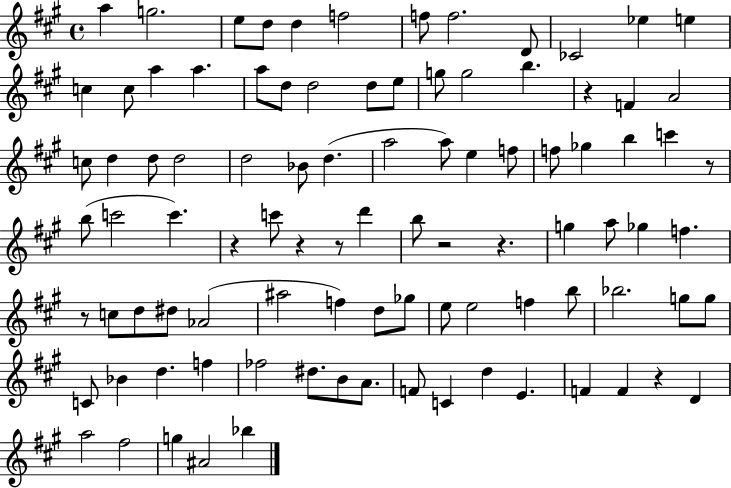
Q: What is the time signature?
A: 4/4